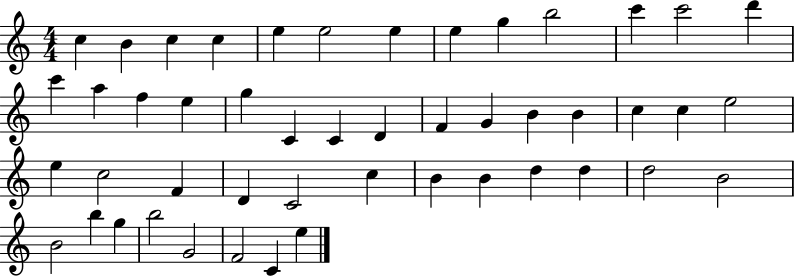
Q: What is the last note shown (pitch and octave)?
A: E5